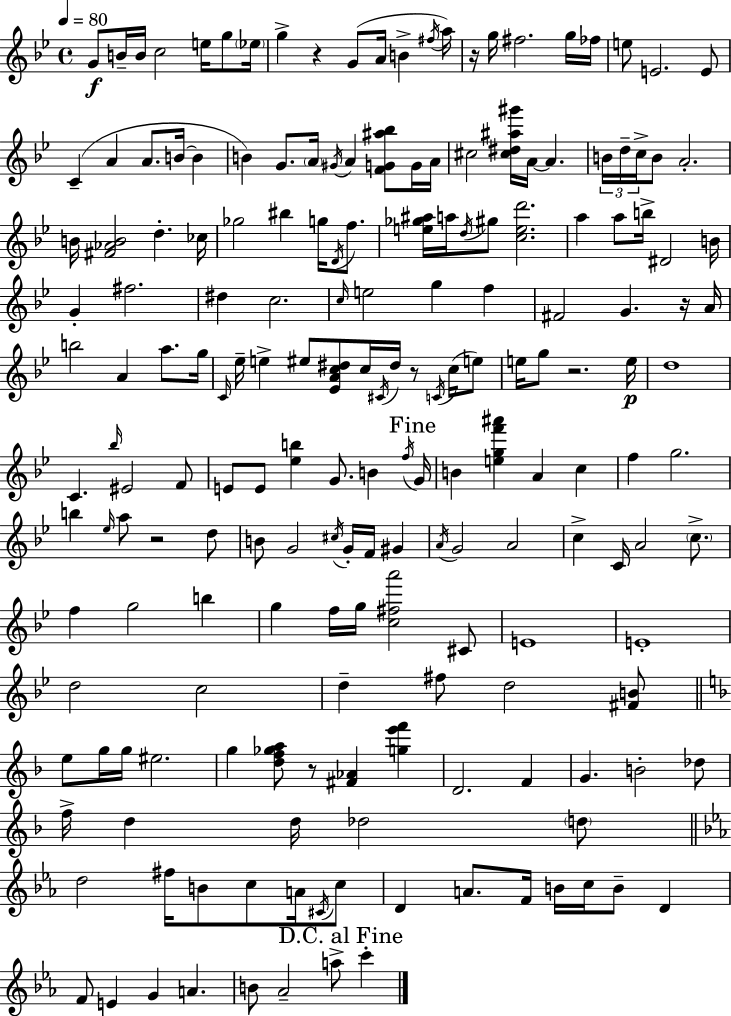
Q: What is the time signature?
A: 4/4